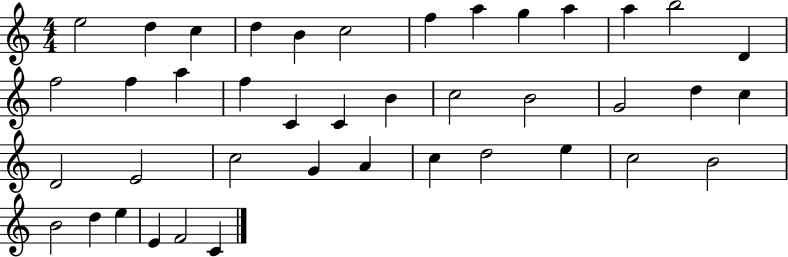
E5/h D5/q C5/q D5/q B4/q C5/h F5/q A5/q G5/q A5/q A5/q B5/h D4/q F5/h F5/q A5/q F5/q C4/q C4/q B4/q C5/h B4/h G4/h D5/q C5/q D4/h E4/h C5/h G4/q A4/q C5/q D5/h E5/q C5/h B4/h B4/h D5/q E5/q E4/q F4/h C4/q